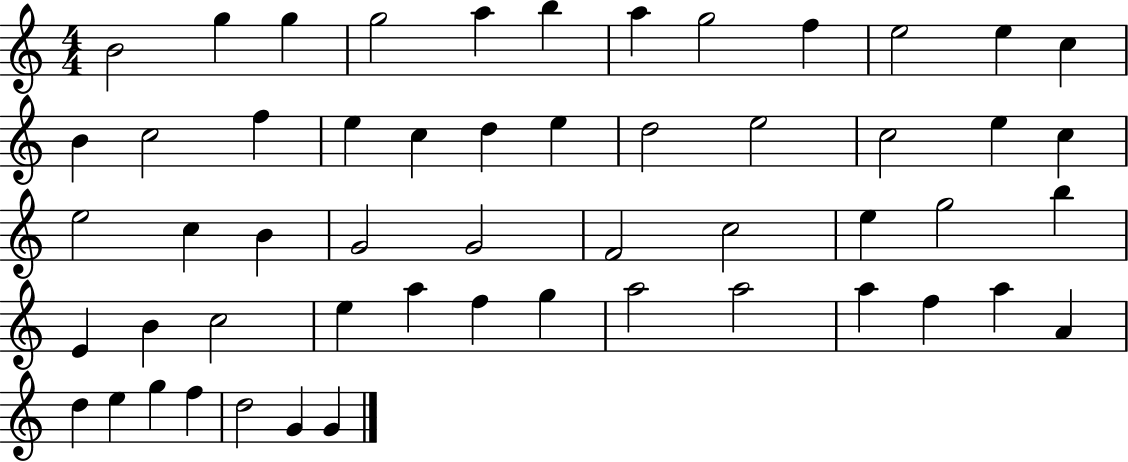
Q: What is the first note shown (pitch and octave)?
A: B4